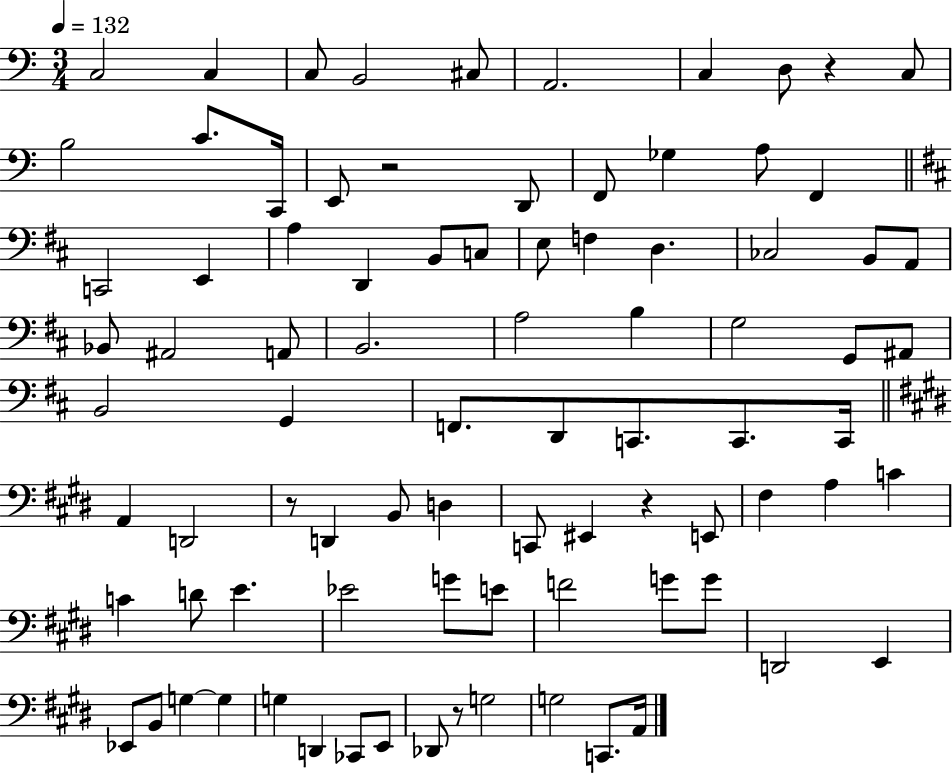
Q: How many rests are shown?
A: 5